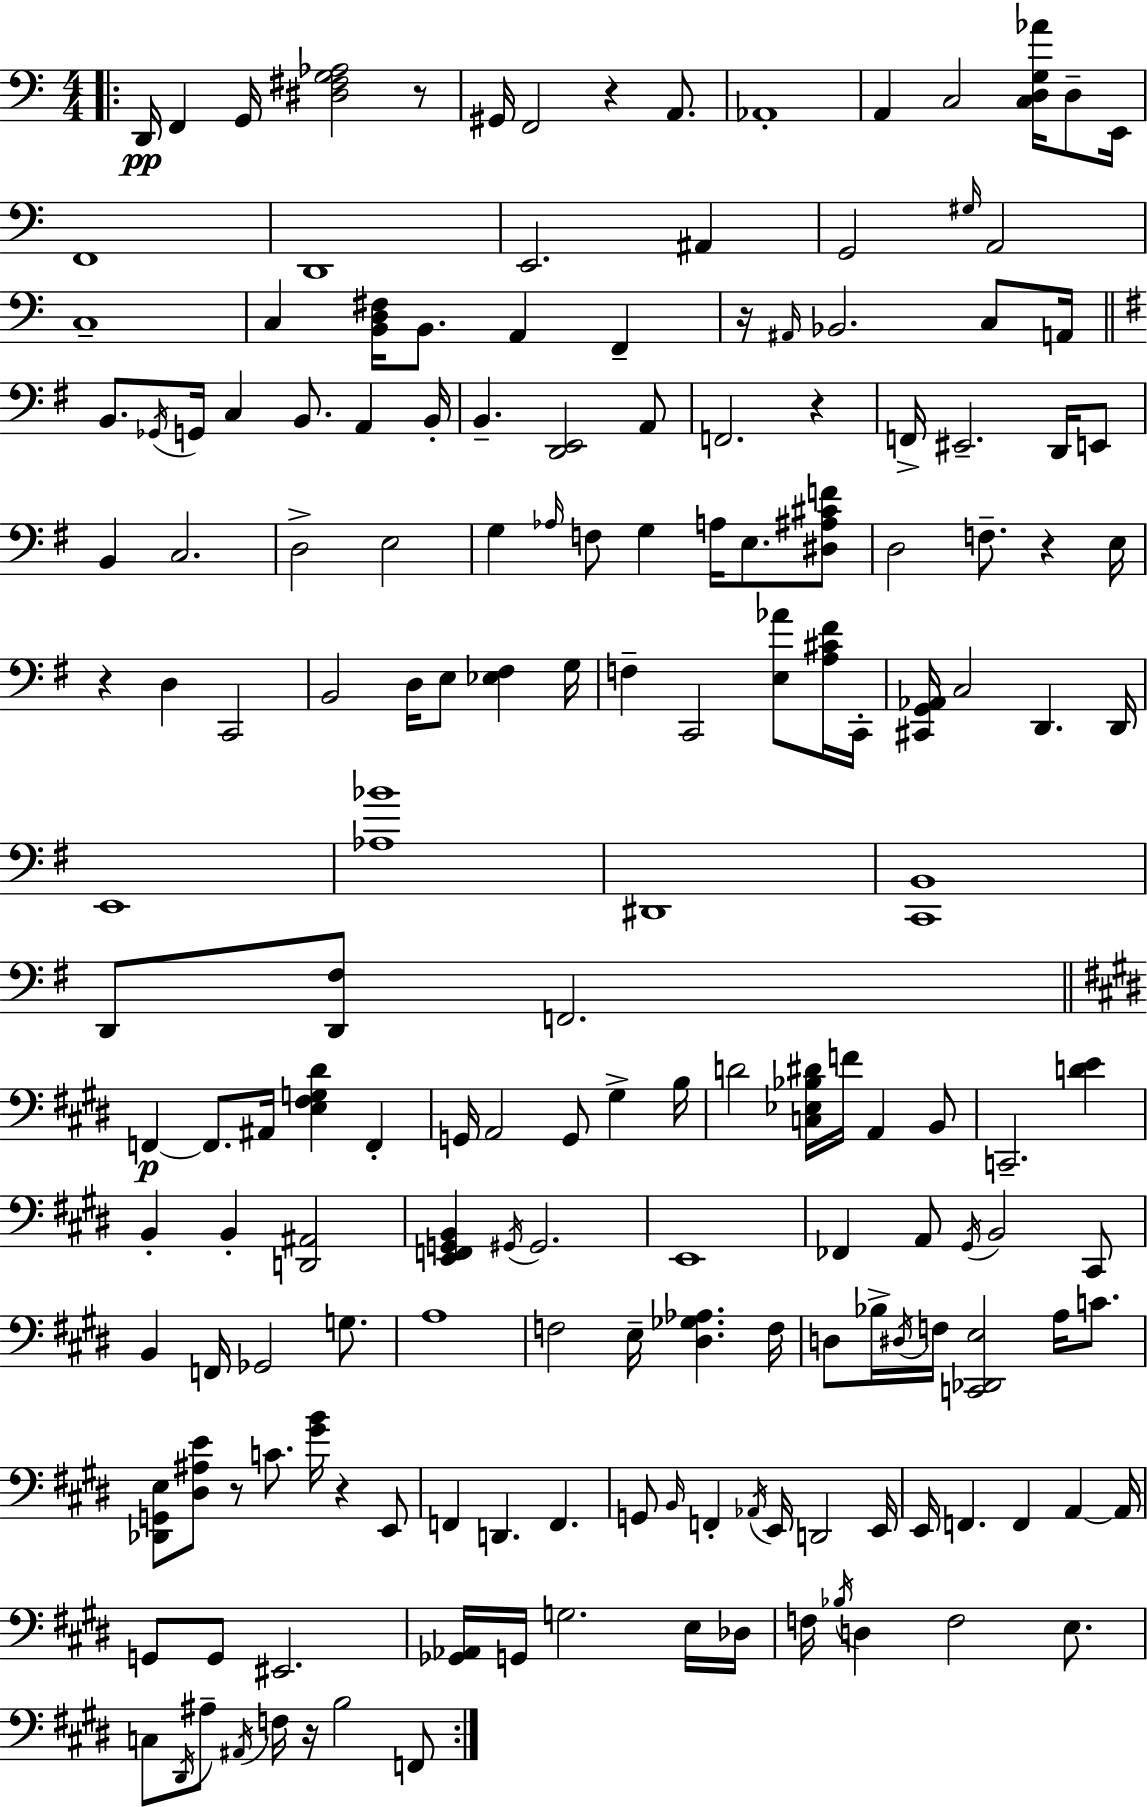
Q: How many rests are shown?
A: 9